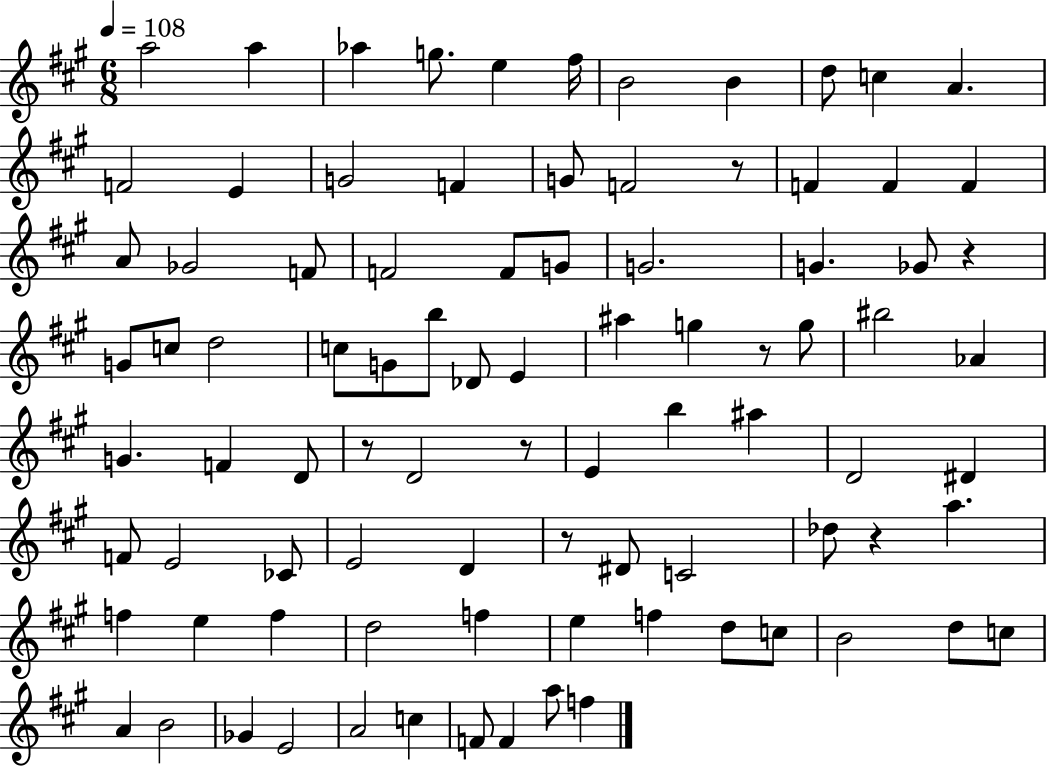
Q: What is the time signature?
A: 6/8